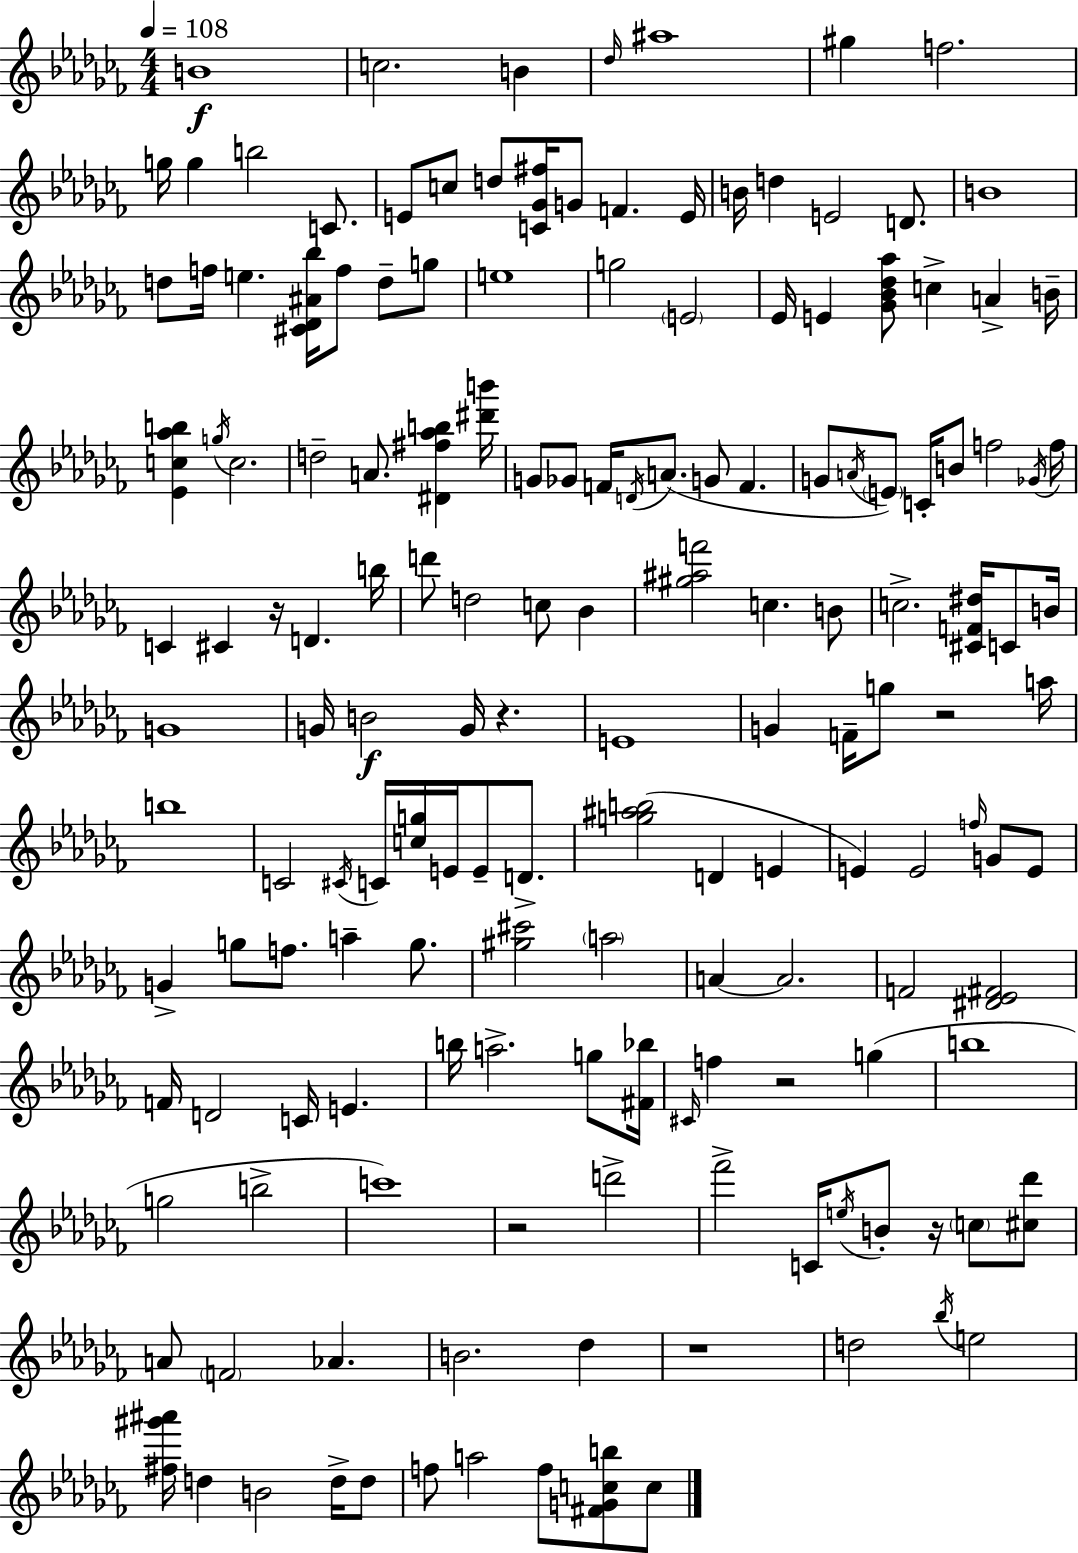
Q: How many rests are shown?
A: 7